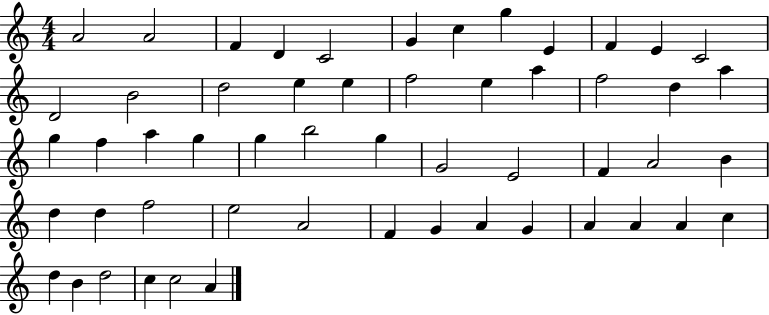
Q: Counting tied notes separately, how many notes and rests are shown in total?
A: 54